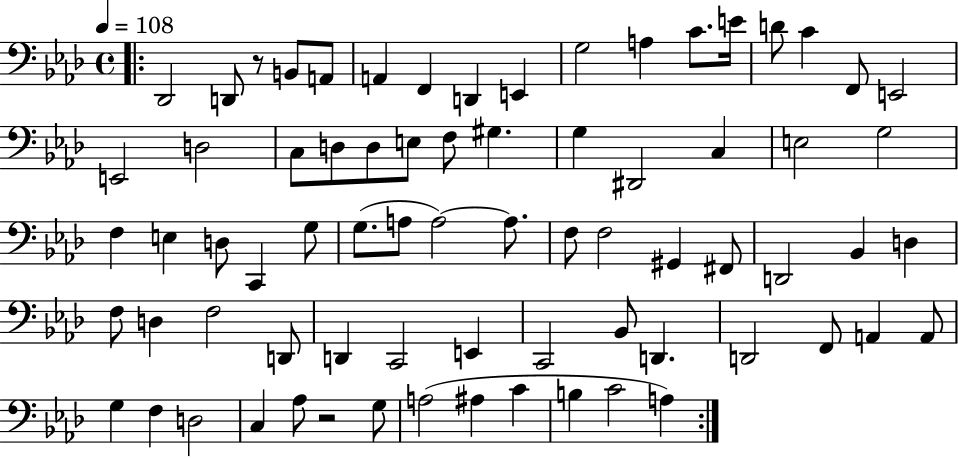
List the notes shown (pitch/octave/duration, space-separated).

Db2/h D2/e R/e B2/e A2/e A2/q F2/q D2/q E2/q G3/h A3/q C4/e. E4/s D4/e C4/q F2/e E2/h E2/h D3/h C3/e D3/e D3/e E3/e F3/e G#3/q. G3/q D#2/h C3/q E3/h G3/h F3/q E3/q D3/e C2/q G3/e G3/e. A3/e A3/h A3/e. F3/e F3/h G#2/q F#2/e D2/h Bb2/q D3/q F3/e D3/q F3/h D2/e D2/q C2/h E2/q C2/h Bb2/e D2/q. D2/h F2/e A2/q A2/e G3/q F3/q D3/h C3/q Ab3/e R/h G3/e A3/h A#3/q C4/q B3/q C4/h A3/q